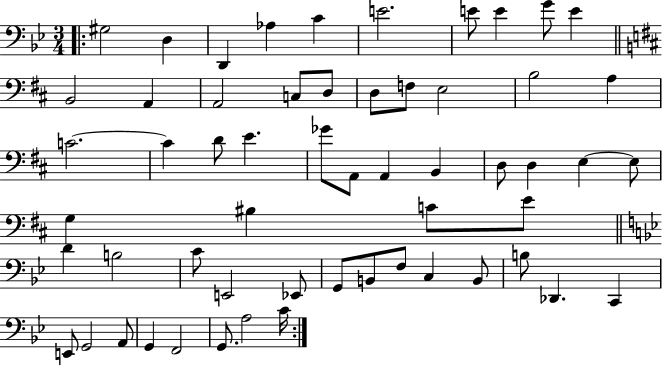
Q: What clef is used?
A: bass